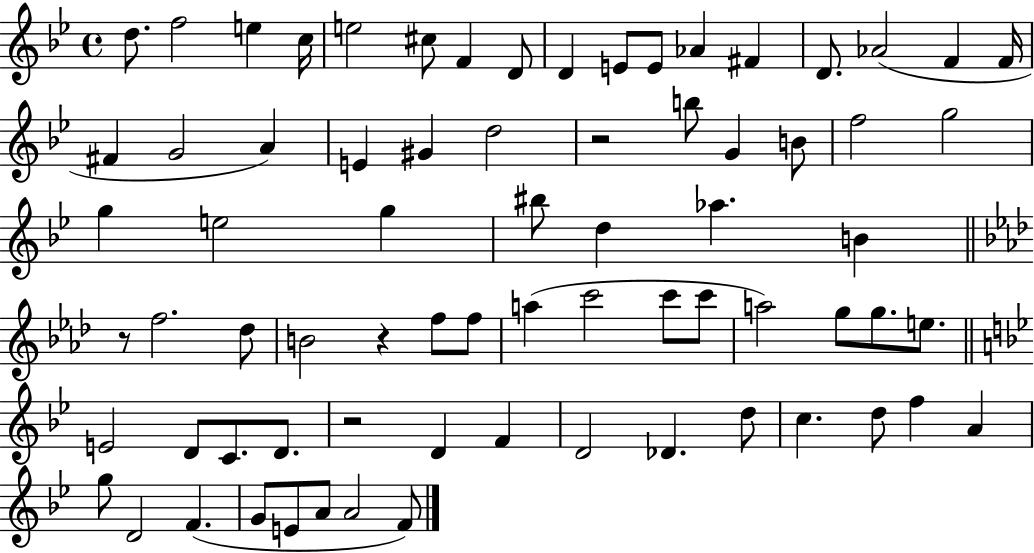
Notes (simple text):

D5/e. F5/h E5/q C5/s E5/h C#5/e F4/q D4/e D4/q E4/e E4/e Ab4/q F#4/q D4/e. Ab4/h F4/q F4/s F#4/q G4/h A4/q E4/q G#4/q D5/h R/h B5/e G4/q B4/e F5/h G5/h G5/q E5/h G5/q B#5/e D5/q Ab5/q. B4/q R/e F5/h. Db5/e B4/h R/q F5/e F5/e A5/q C6/h C6/e C6/e A5/h G5/e G5/e. E5/e. E4/h D4/e C4/e. D4/e. R/h D4/q F4/q D4/h Db4/q. D5/e C5/q. D5/e F5/q A4/q G5/e D4/h F4/q. G4/e E4/e A4/e A4/h F4/e